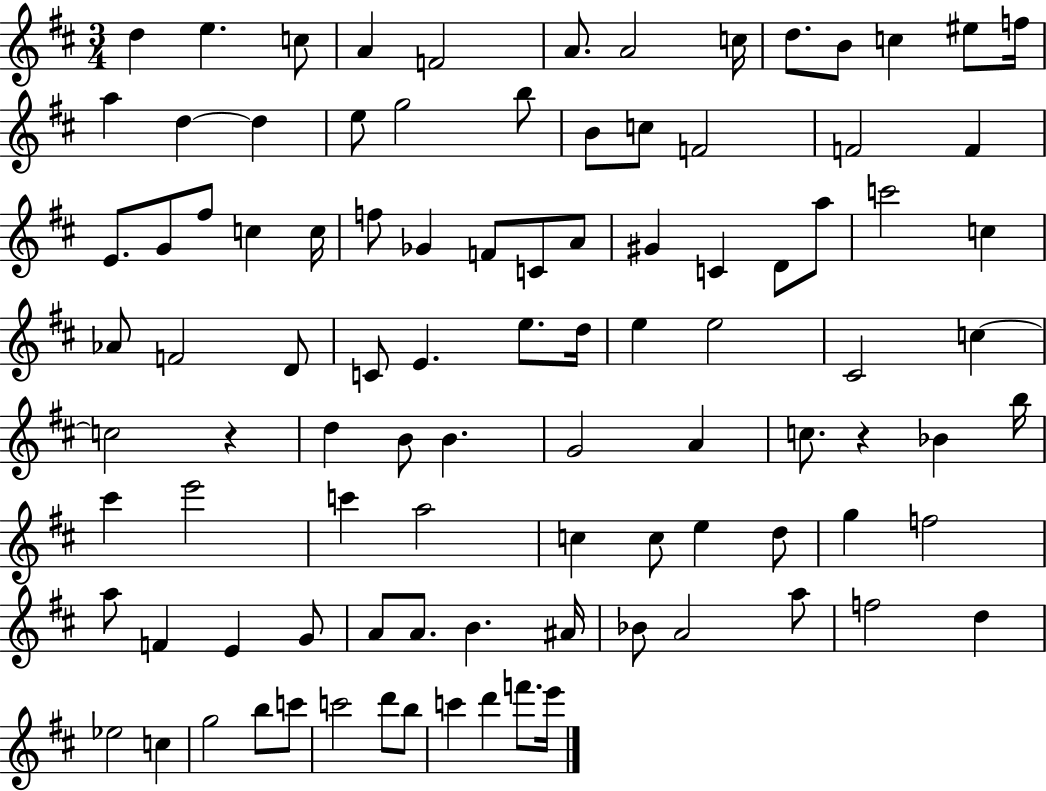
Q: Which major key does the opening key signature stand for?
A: D major